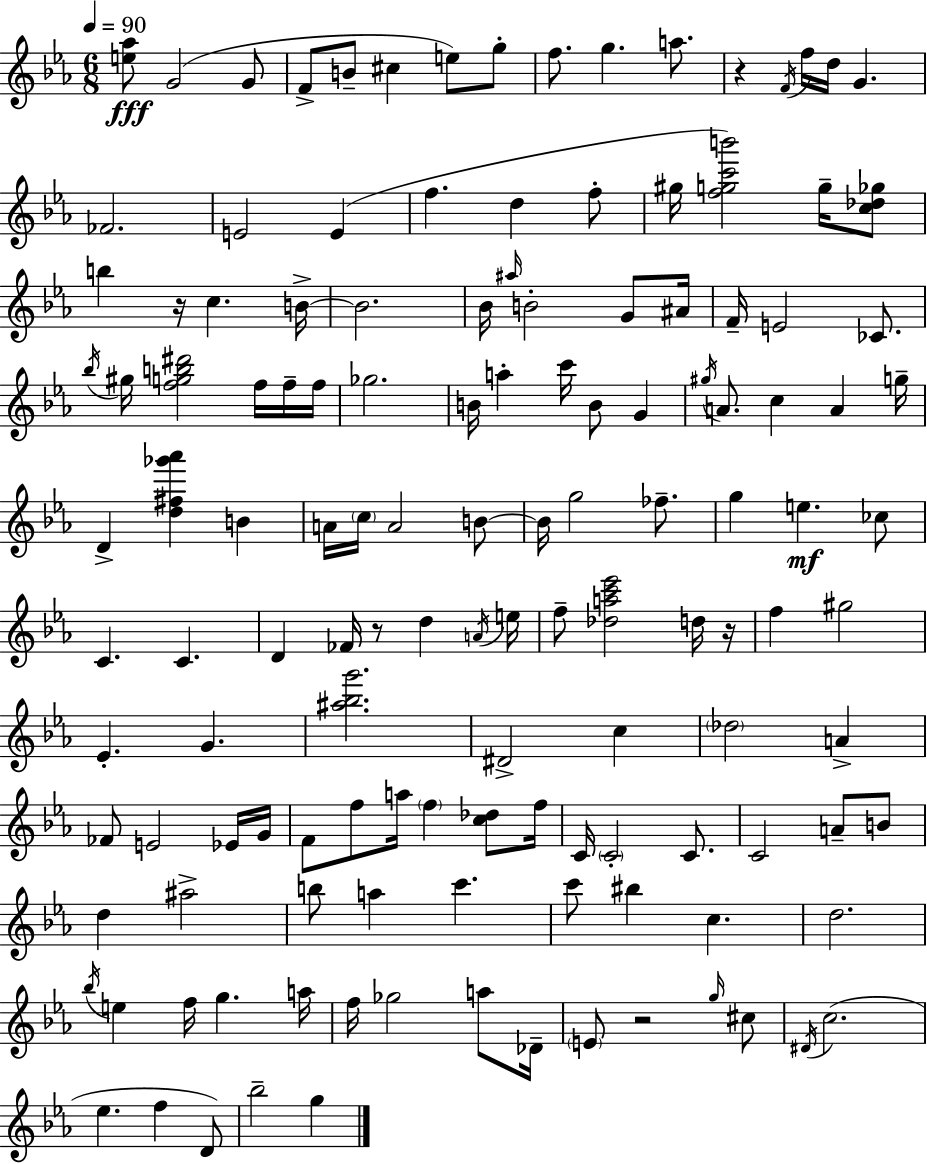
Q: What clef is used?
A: treble